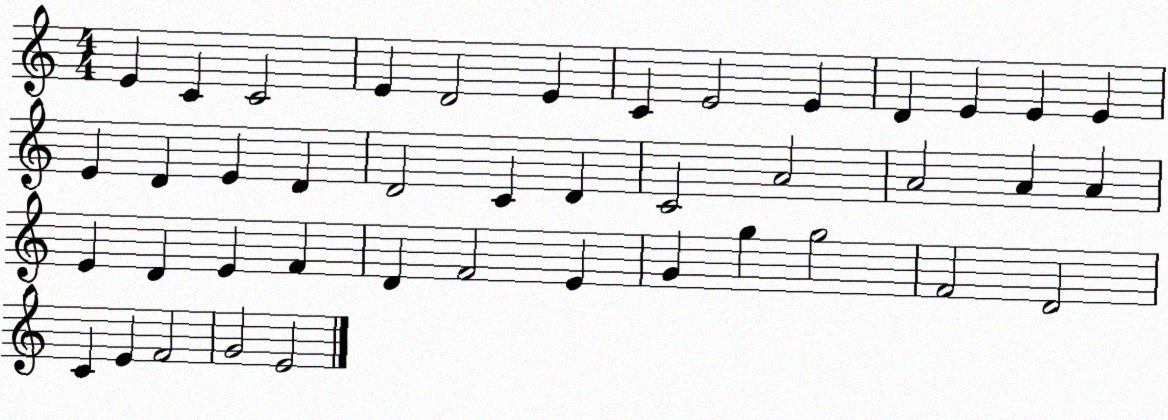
X:1
T:
M:4/4
L:1/8
K:C
E2 C2 C4 | E2 D4 E2 | C2 E4 E2 | D2 E2 E2 E2 |
E2 D2 E2 D2 | D4 C2 D2 | C4 A4 | A4 A2 A2 |
E2 D2 E2 F2 | D2 F4 E2 | G2 g2 g4 | F4 D4 |
C2 E2 F4 | G4 E4 |]